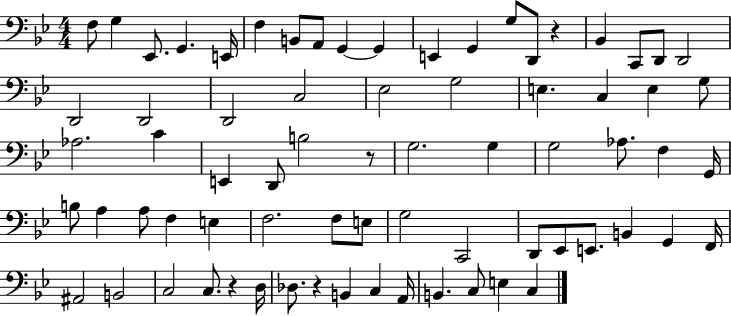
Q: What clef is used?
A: bass